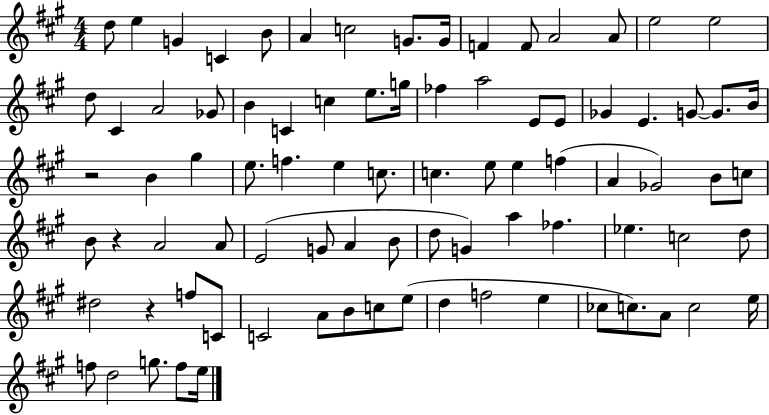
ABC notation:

X:1
T:
M:4/4
L:1/8
K:A
d e2 =G2 =C2 B | A2 =c4 =G3/2 =G/2 | =F2 =F A4 A | e4 e4 |
d C2 A4 _G | B2 =C2 =c2 e3/2 =g/2 | _f2 a4 E E | _G2 E3 =G- =G3/2 B/2 |
z4 B2 g2 | e3/2 =f3 e2 =c3/2 | =c3 e e2 (=f2 | A2 _G4) B =c |
B z2 A4 A | (E4 =G A2 B | d =G2) a2 _f3 | _e3 =c4 d |
^d4 z2 =f =C | =C4 A B =c (e | d2 =f4 e2 | _c =c3/2) A =c4 e/2 |
=f d4 =g3/2 =f e/2 |]